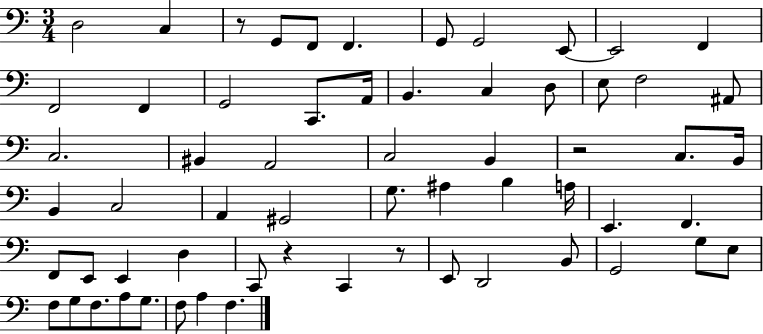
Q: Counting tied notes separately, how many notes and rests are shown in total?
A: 62